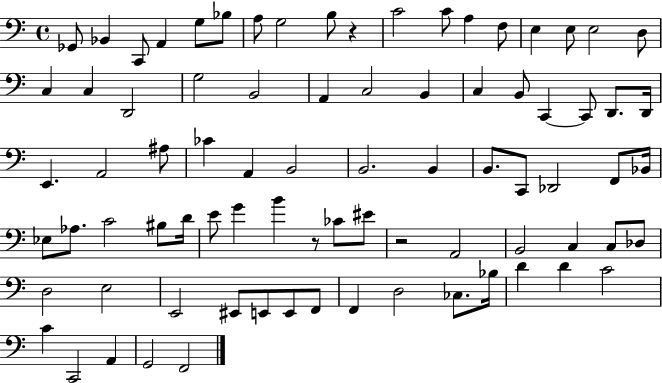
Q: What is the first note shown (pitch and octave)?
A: Gb2